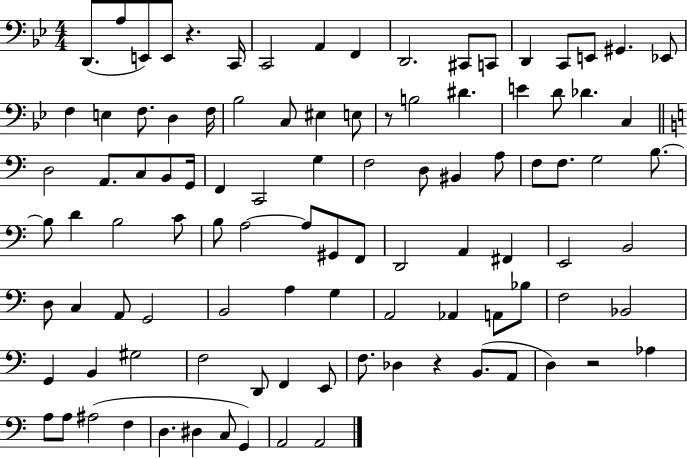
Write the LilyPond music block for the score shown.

{
  \clef bass
  \numericTimeSignature
  \time 4/4
  \key bes \major
  d,8.( a8 e,8) e,8 r4. c,16 | c,2 a,4 f,4 | d,2. cis,8 c,8 | d,4 c,8 e,8 gis,4. ees,8 | \break f4 e4 f8. d4 f16 | bes2 c8 eis4 e8 | r8 b2 dis'4. | e'4 d'8 des'4. c4 | \break \bar "||" \break \key c \major d2 a,8. c8 b,8 g,16 | f,4 c,2 g4 | f2 d8 bis,4 a8 | f8 f8. g2 b8.~ | \break b8 d'4 b2 c'8 | b8 a2~ a8 gis,8 f,8 | d,2 a,4 fis,4 | e,2 b,2 | \break d8 c4 a,8 g,2 | b,2 a4 g4 | a,2 aes,4 a,8 bes8 | f2 bes,2 | \break g,4 b,4 gis2 | f2 d,8 f,4 e,8 | f8. des4 r4 b,8.( a,8 | d4) r2 aes4 | \break a8 a8 ais2( f4 | d4. dis4 c8 g,4) | a,2 a,2 | \bar "|."
}